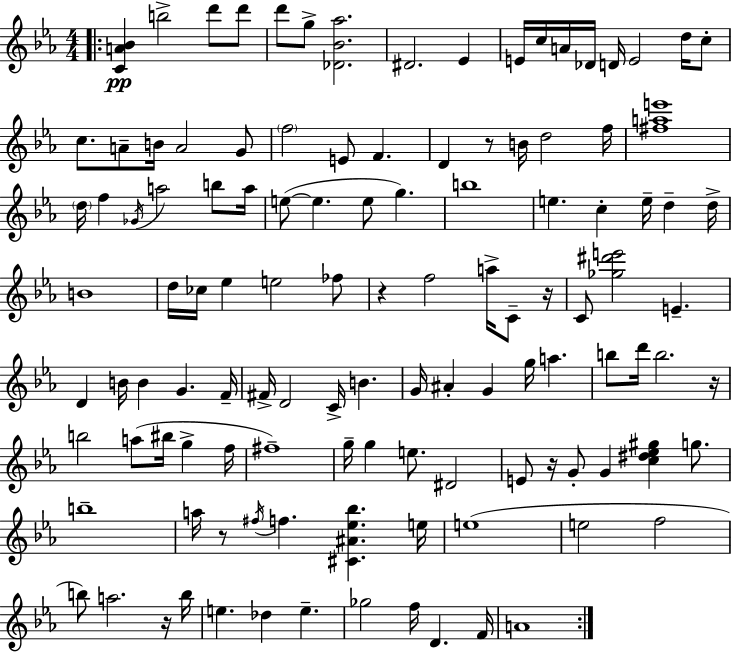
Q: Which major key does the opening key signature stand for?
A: Eb major